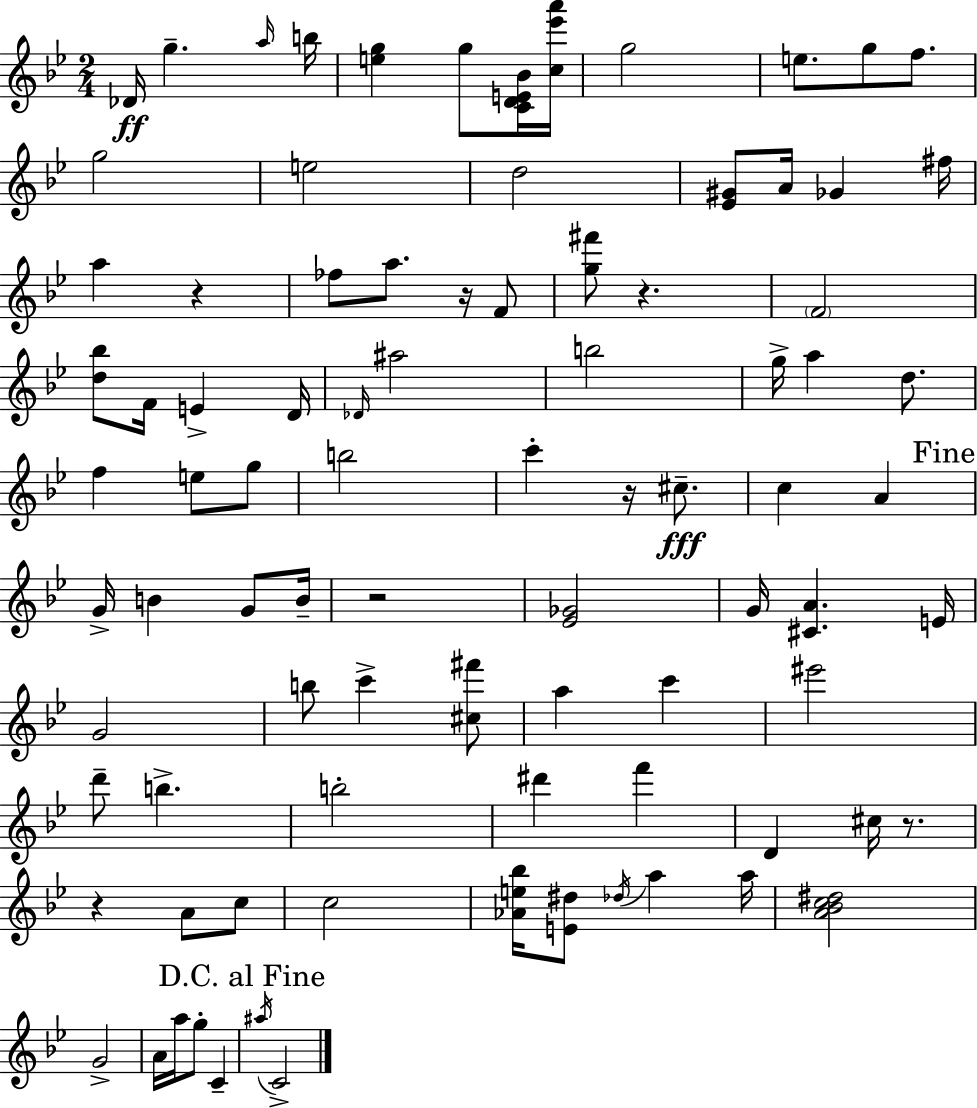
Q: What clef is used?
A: treble